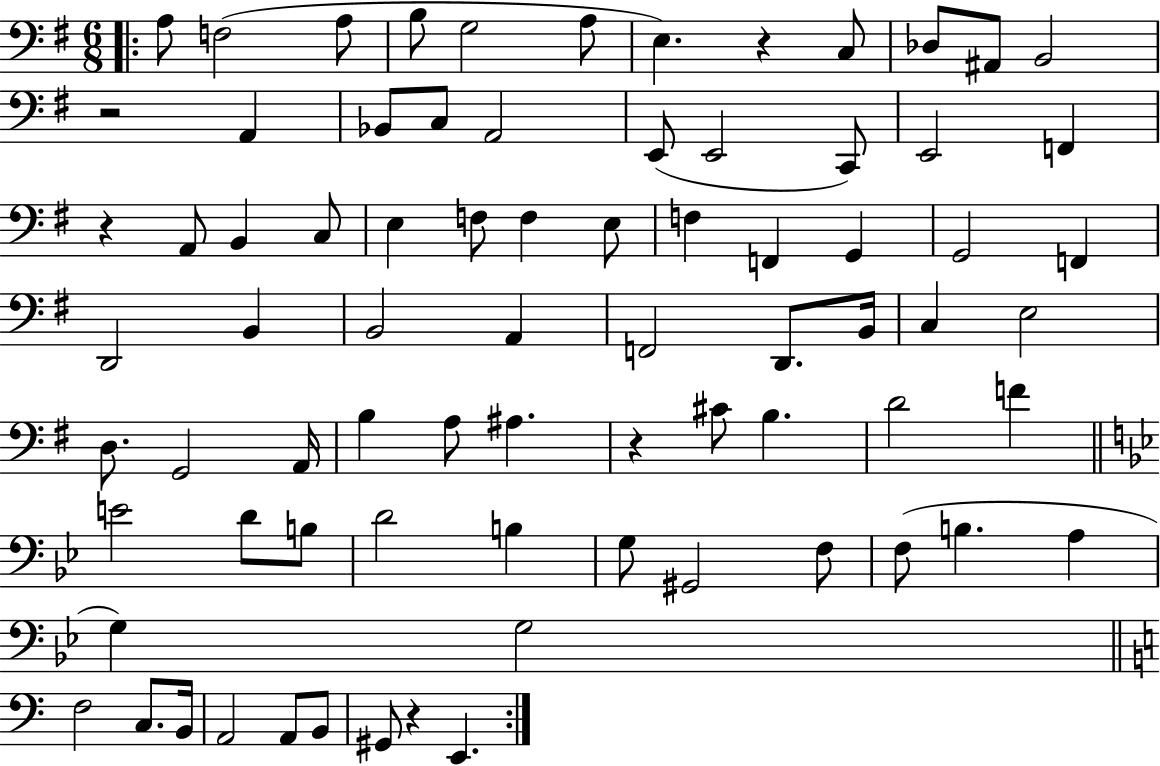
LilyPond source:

{
  \clef bass
  \numericTimeSignature
  \time 6/8
  \key g \major
  \repeat volta 2 { \bar ".|:" a8 f2( a8 | b8 g2 a8 | e4.) r4 c8 | des8 ais,8 b,2 | \break r2 a,4 | bes,8 c8 a,2 | e,8( e,2 c,8) | e,2 f,4 | \break r4 a,8 b,4 c8 | e4 f8 f4 e8 | f4 f,4 g,4 | g,2 f,4 | \break d,2 b,4 | b,2 a,4 | f,2 d,8. b,16 | c4 e2 | \break d8. g,2 a,16 | b4 a8 ais4. | r4 cis'8 b4. | d'2 f'4 | \break \bar "||" \break \key bes \major e'2 d'8 b8 | d'2 b4 | g8 gis,2 f8 | f8( b4. a4 | \break g4) g2 | \bar "||" \break \key c \major f2 c8. b,16 | a,2 a,8 b,8 | gis,8 r4 e,4. | }
}